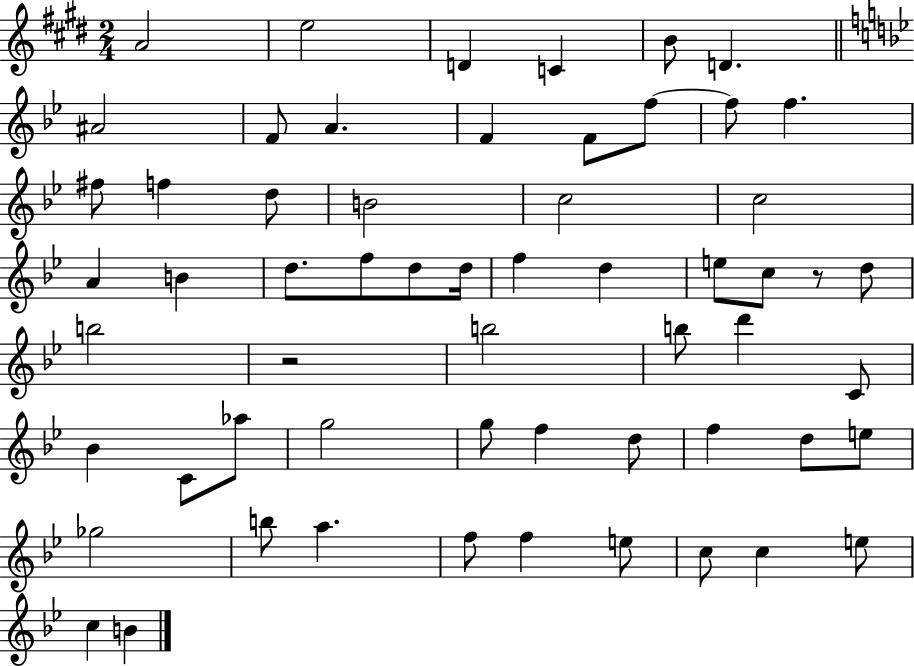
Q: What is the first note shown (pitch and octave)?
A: A4